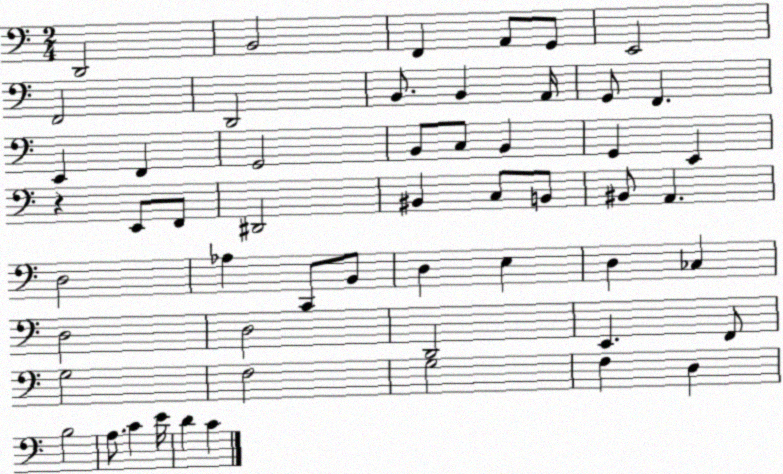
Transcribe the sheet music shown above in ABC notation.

X:1
T:
M:2/4
L:1/8
K:C clef=bass
D,,4 | B,,4 | F,,2 A,, G,, | E,,4 |
F,,4 | D,,4 | B,,3/2 B,,2 A,,/2 | G,, F,,3 |
E,,2 F,,2 | G,,4 | B,, C, B,,2 | G,,2 E,,2 |
z2 E,, F,, | ^D,,4 | ^B,,2 C, =B,, | ^B,, A,,3 |
D,4 | _A,2 C,, B,, | D,2 E,2 | D,2 _C,2 |
D,4 | D,4 | D,,4 | E,,3 F,, |
G,4 | F,4 | G,4 | F,2 D,2 |
B,4 | A,3/2 C2 E/2 | D2 C2 |]